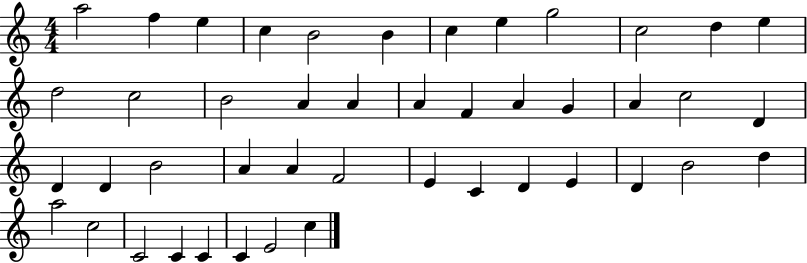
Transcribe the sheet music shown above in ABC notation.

X:1
T:
M:4/4
L:1/8
K:C
a4 f2 e2 | c2 B4 B2 | c2 e2 g4 | c4 d2 e2 |
d4 c4 | B4 A2 A2 | A2 F2 A2 G2 | A2 c4 D2 |
D2 D2 B4 | A2 A2 F4 | E2 C2 D2 E2 | D2 B4 d2 |
a4 c4 | C4 C2 C2 | C2 E4 c2 |]